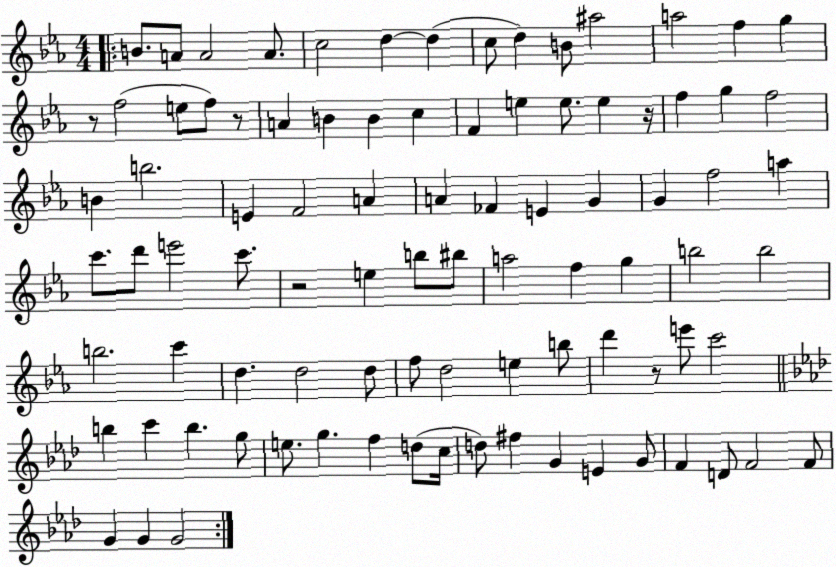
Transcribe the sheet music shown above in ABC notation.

X:1
T:
M:4/4
L:1/8
K:Eb
|: =B3/2 =A =A4 =A3/2 | c4 d2- (d2 | c d2) =B ^a4 | =a4 f2 g2 |
z (f4 =e f) z | =A2 =B2 =B2 c2 | F2 =e2 =e3/2 =e2 z/2 | f2 g2 f4 |
=B2 =b6 | =E2 F4 =A2 | =A2 _F2 =E2 G2 | G2 f4 =a2 |
c'3/2 d' =e'4 c'3/2 | z4 =e2 =b ^b | =a4 f2 g2 | =b4 =b4 |
=b6 c'2 | d3 d4 d | f d4 =e2 =b | d'2 z =e' c'4 ||
K:Fm
=b2 c'2 =b3 g | =e3/2 g3 f2 (=d c/2 | =d) ^f2 G2 =E2 G | F2 =D F4 F |
G2 G2 G4 :|